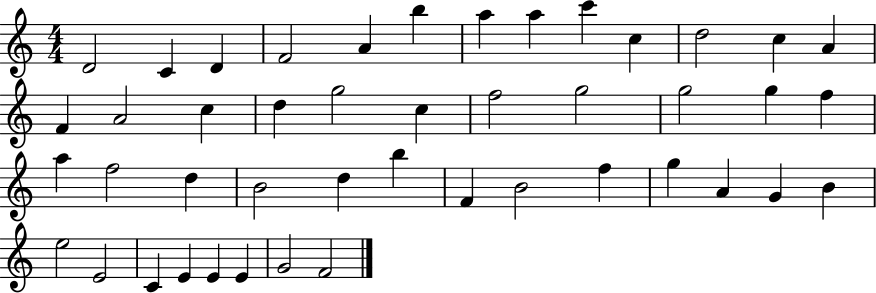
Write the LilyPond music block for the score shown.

{
  \clef treble
  \numericTimeSignature
  \time 4/4
  \key c \major
  d'2 c'4 d'4 | f'2 a'4 b''4 | a''4 a''4 c'''4 c''4 | d''2 c''4 a'4 | \break f'4 a'2 c''4 | d''4 g''2 c''4 | f''2 g''2 | g''2 g''4 f''4 | \break a''4 f''2 d''4 | b'2 d''4 b''4 | f'4 b'2 f''4 | g''4 a'4 g'4 b'4 | \break e''2 e'2 | c'4 e'4 e'4 e'4 | g'2 f'2 | \bar "|."
}